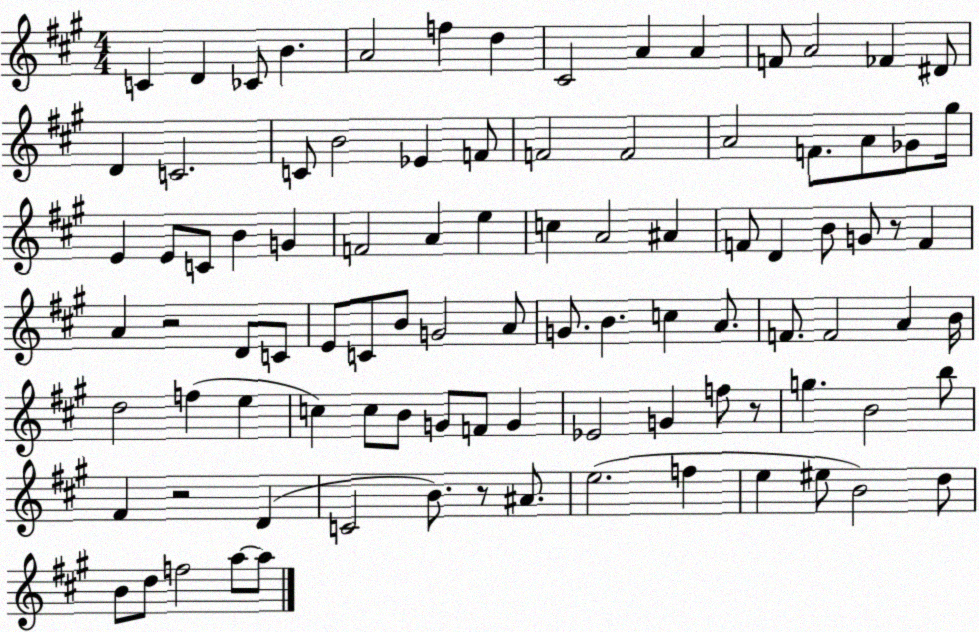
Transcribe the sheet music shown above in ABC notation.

X:1
T:
M:4/4
L:1/8
K:A
=C2 D2 _C B3 | A4 =f2 d2 | C4 A2 A2 | =F A4 _F2 ^D |
D2 =C6 | =C B4 _E2 =F | =F4 =F4 | A4 =F3/2 A _G ^g/2 |
E2 E =C B2 =G2 | =F4 A2 e2 | =c2 A4 ^A2 | =F D2 B =G z =F2 |
A2 z4 D =C | E =C B =G4 A | =G3/2 B3 =c2 A3/2 | =F3/2 =F4 A2 B/2 |
d4 (=f2 e2 | =c2) =c B =G =F =G2 | _E4 =G2 =f z | =g3 B4 b |
F2 z4 (D2 | =C4 B3/2) z ^A3/2 | (e6 =f2 | e2 ^e B4) d |
B d =f4 a- a |]